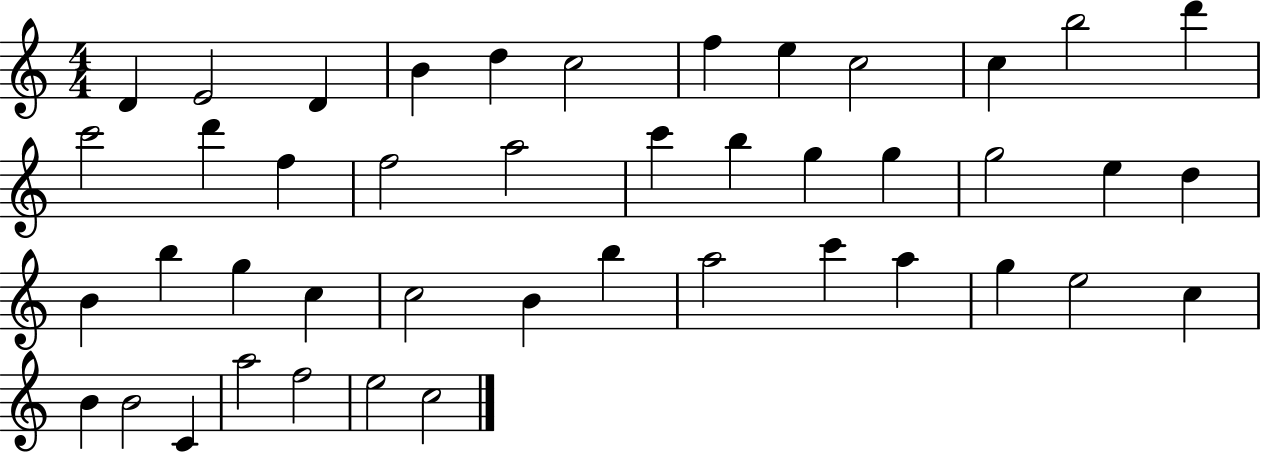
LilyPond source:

{
  \clef treble
  \numericTimeSignature
  \time 4/4
  \key c \major
  d'4 e'2 d'4 | b'4 d''4 c''2 | f''4 e''4 c''2 | c''4 b''2 d'''4 | \break c'''2 d'''4 f''4 | f''2 a''2 | c'''4 b''4 g''4 g''4 | g''2 e''4 d''4 | \break b'4 b''4 g''4 c''4 | c''2 b'4 b''4 | a''2 c'''4 a''4 | g''4 e''2 c''4 | \break b'4 b'2 c'4 | a''2 f''2 | e''2 c''2 | \bar "|."
}